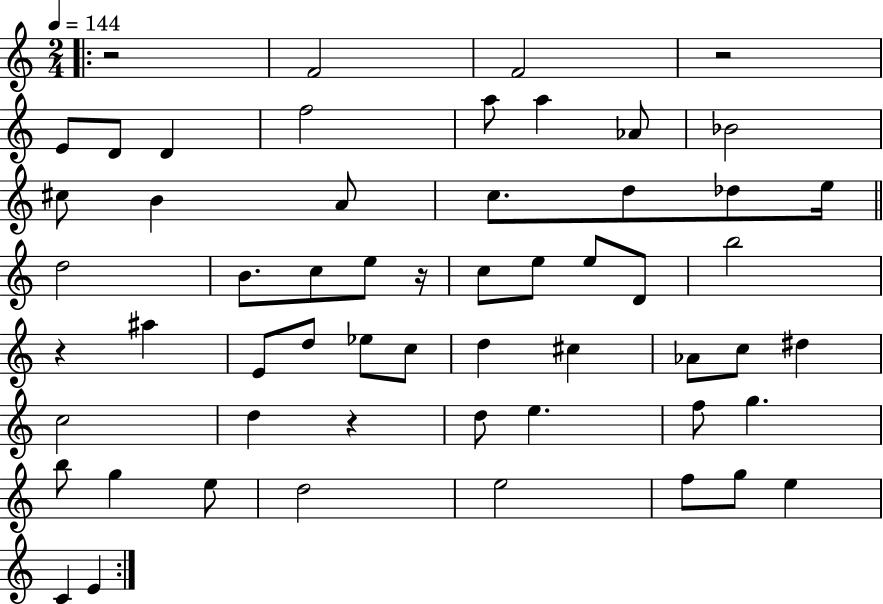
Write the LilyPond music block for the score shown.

{
  \clef treble
  \numericTimeSignature
  \time 2/4
  \key c \major
  \tempo 4 = 144
  \repeat volta 2 { \bar ".|:" r2 | f'2 | f'2 | r2 | \break e'8 d'8 d'4 | f''2 | a''8 a''4 aes'8 | bes'2 | \break cis''8 b'4 a'8 | c''8. d''8 des''8 e''16 | \bar "||" \break \key c \major d''2 | b'8. c''8 e''8 r16 | c''8 e''8 e''8 d'8 | b''2 | \break r4 ais''4 | e'8 d''8 ees''8 c''8 | d''4 cis''4 | aes'8 c''8 dis''4 | \break c''2 | d''4 r4 | d''8 e''4. | f''8 g''4. | \break b''8 g''4 e''8 | d''2 | e''2 | f''8 g''8 e''4 | \break c'4 e'4 | }
}